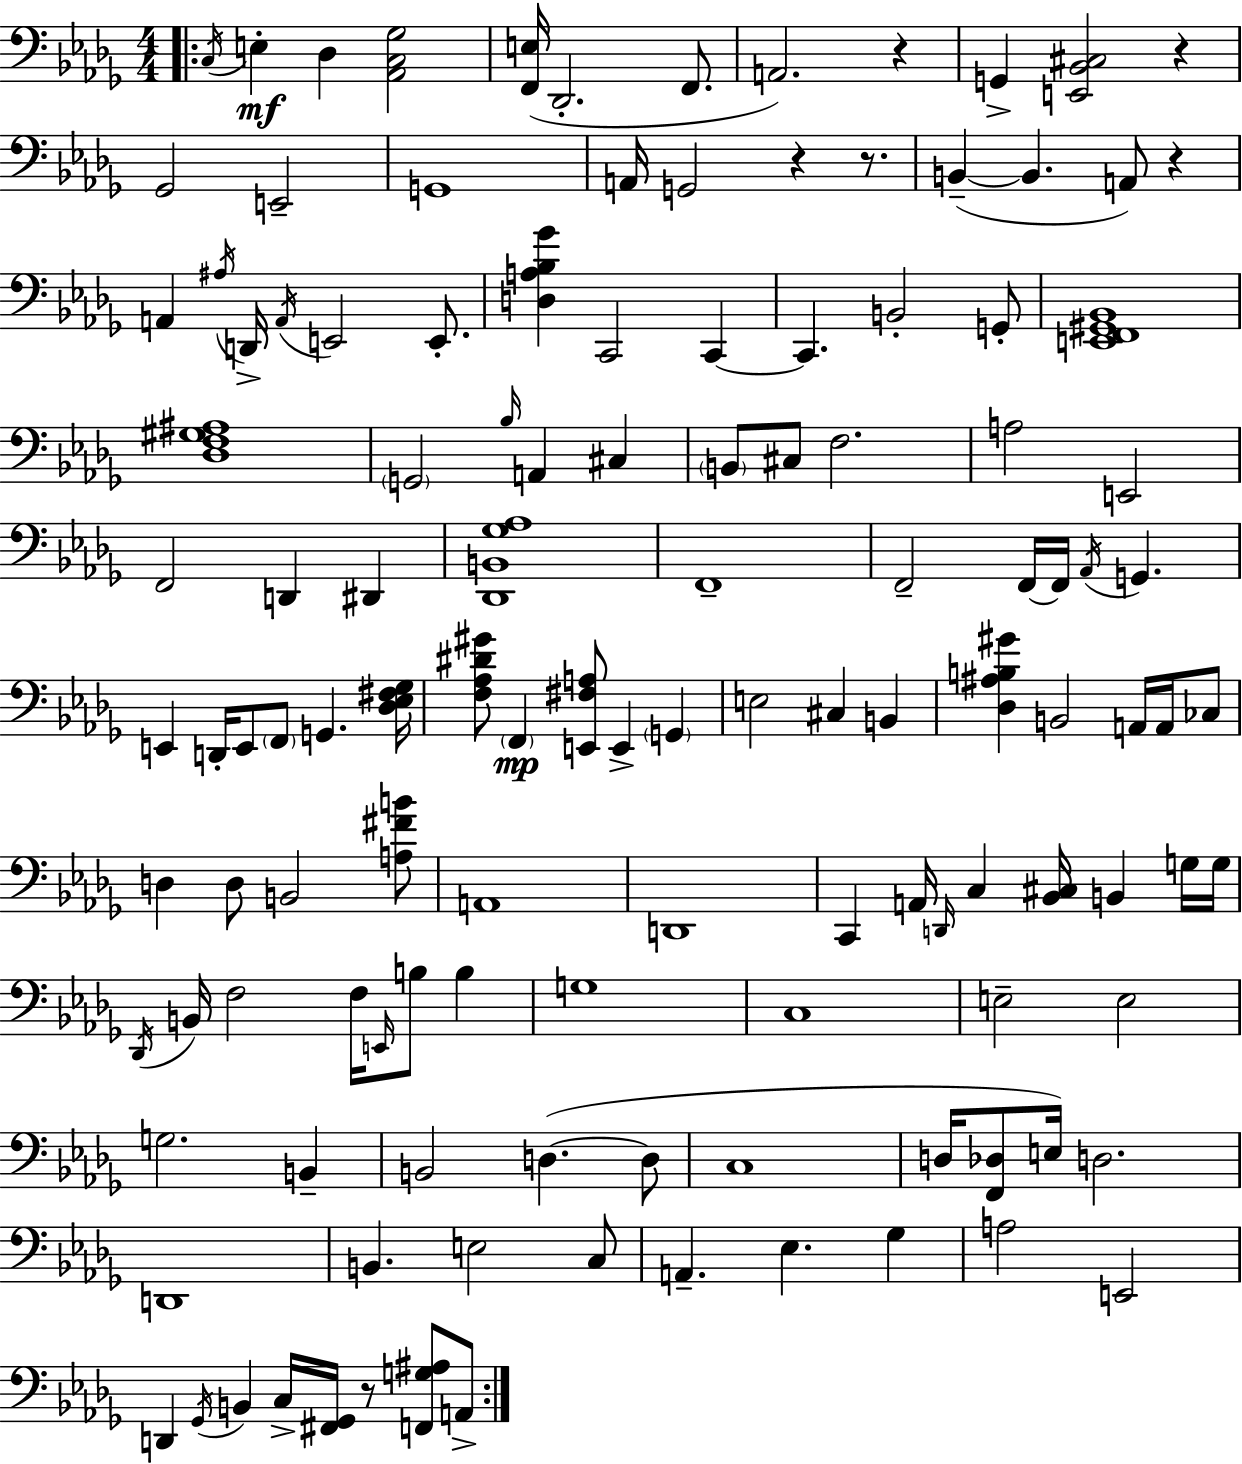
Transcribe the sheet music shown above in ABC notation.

X:1
T:
M:4/4
L:1/8
K:Bbm clef=bass
|: {/C,/2} !mf!.=E,2 D,2 [A,,C,G,]4 | ([F,,=E,]/2 .D,,6 F,,3/2 | =A,,6) z2 | !accent!=G,,2 [=E,,B,,^C,]4 z2 |
G,,4 !tenuto!=E,,4 | =G,,8 | =A,,/2 =G,,4 z2 z3/2 | (!tenuto!=B,,2- =B,,3 =A,,) z2 |
=A,,2 {/^A,/2} !accent!=D,,/2 {/=A,,/2} =E,,4 .=E,,3/2 | [=D,=A,B,G]2 C,,4 C,,2- | C,,3 .=B,,4 .=G,, | [=E,,F,,^G,,B,,]8 |
[D,F,^G,^A,]8 | =G,,4 {B,/2} =A,,2 ^C,2 | =B,, ^C, F,6 | =A,4 =E,,4 |
F,,4 =D,,2 ^D,,2 | [D,,=B,,G,A,]8 | !tenuto!F,,8 | !tenuto!F,,4 F,,/2- F,,/2 {/A,,/2} =G,,3 |
=E,,2 .=D,,/2 =E,, F,, =G,,3 [_D,_E,^F,_G,]/2 | [F,A,^D^G] !mp!F,,2 [=E,,^F,=A,] !accent!=E,,2 =G,,2 | =E,4 ^C,2 =B,,2 | [D,^A,=B,^G]2 =B,,4 =A,,/2 =A,,/2 _C, |
=D,2 =D, =B,,4 [=A,^F=B] | =A,,8 | =D,,8 | C,,2 =A,,/2 {=D,,/2} C,2 [B,,^C,]/2 =B,,2 =G,/2 =G,/2 |
{/D,,/2} =B,,/2 F,4 F,/2 {=E,,/2} =B, =B,2 | =G,8 | C,8 | !tenuto!=E,4 =E,4 |
=G,6 !tenuto!=B,,2 | =B,,4 (=D,3- =D, | C,8 | =D,/2 [F,,_D,] =E,/2) =D,6 |
=D,,8 | =B,,3 =E,4 C, | !tenuto!=A,,3 E,3 G,2 | =A,4 =E,,4 |
=D,,2 {/G,,/2} =B,,2 !accent!C,/2 [^F,,G,,]/2 z [=F,,=G,^A,] !accent!=A,, :|